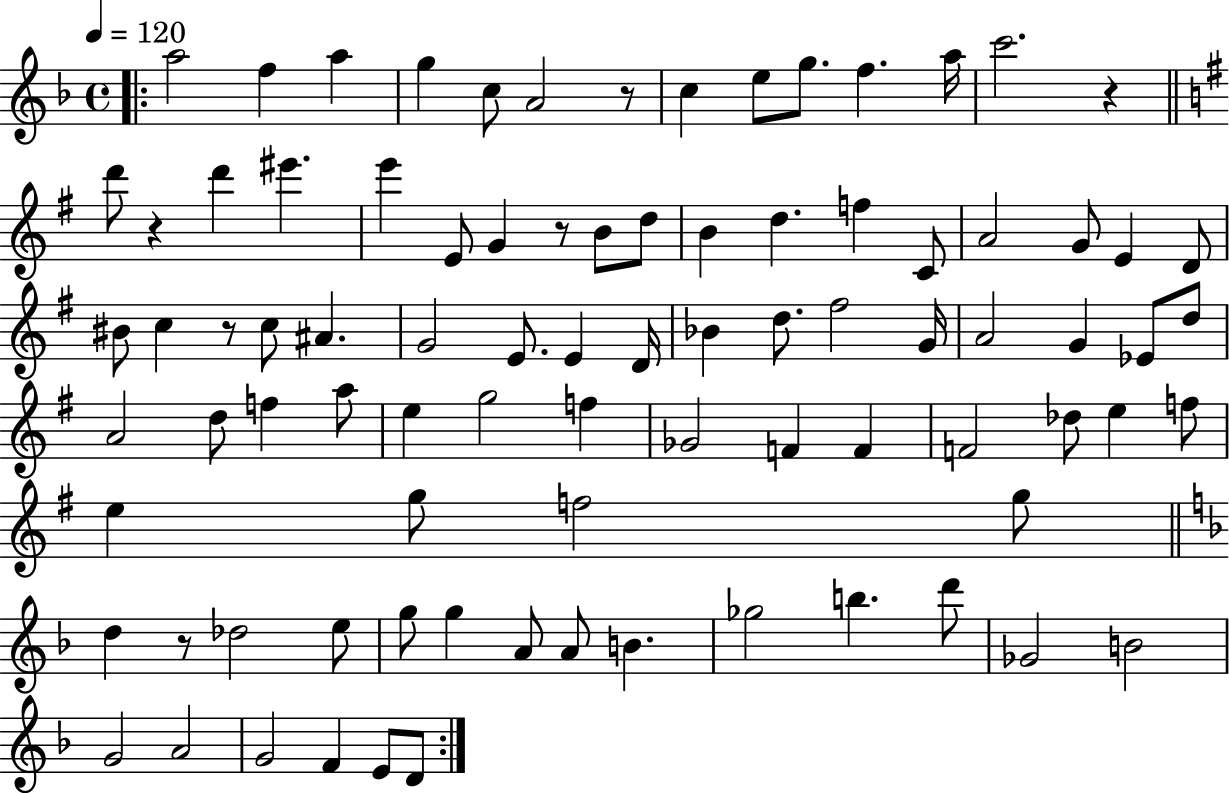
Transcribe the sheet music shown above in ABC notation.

X:1
T:
M:C
L:1/8
Q:1/4=120
K:F
|: a4 f2 a2 | g2 c A4 z | c2 e g3/2 f3 a/2 | c'6 z2 ||
K:G
d' z2 d'2 ^e'3 | e'2 E G2 z B d | B2 d3 =f2 C | A4 G E2 D |
^B c2 z c ^A3 | G4 E3/2 E2 D/2 | _B2 d3/2 f4 G/2 | A4 G2 _E d |
A4 d =f2 a | e2 g4 =f2 | _G4 =F2 =F2 | =F4 _d e2 =f |
e2 g =f4 g ||
K:F
d2 z _d4 e | g g2 A A =B3 | _g4 =b3 d' | _G4 =B4 |
G4 A4 | G4 F2 E D :|